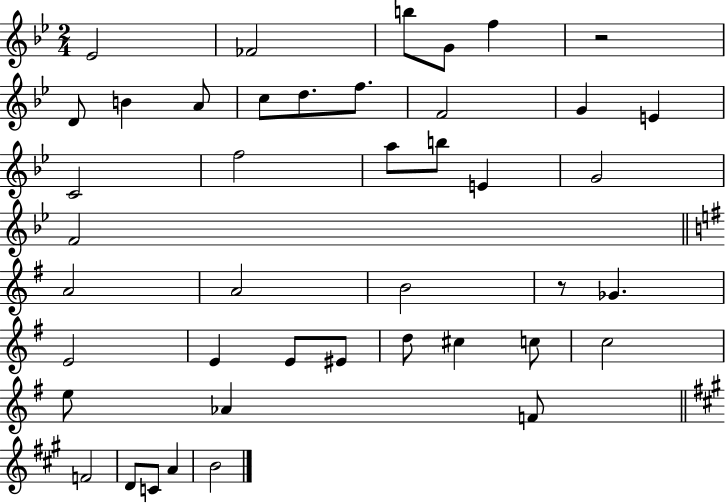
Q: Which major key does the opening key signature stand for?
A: Bb major